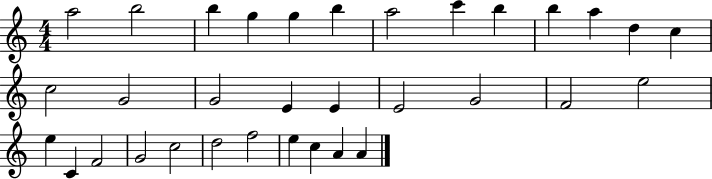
{
  \clef treble
  \numericTimeSignature
  \time 4/4
  \key c \major
  a''2 b''2 | b''4 g''4 g''4 b''4 | a''2 c'''4 b''4 | b''4 a''4 d''4 c''4 | \break c''2 g'2 | g'2 e'4 e'4 | e'2 g'2 | f'2 e''2 | \break e''4 c'4 f'2 | g'2 c''2 | d''2 f''2 | e''4 c''4 a'4 a'4 | \break \bar "|."
}